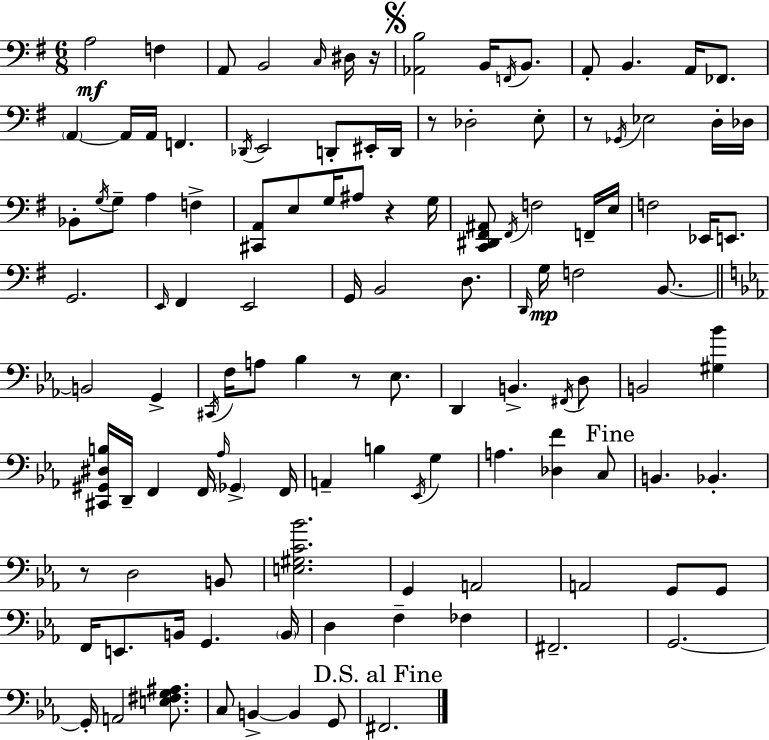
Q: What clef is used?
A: bass